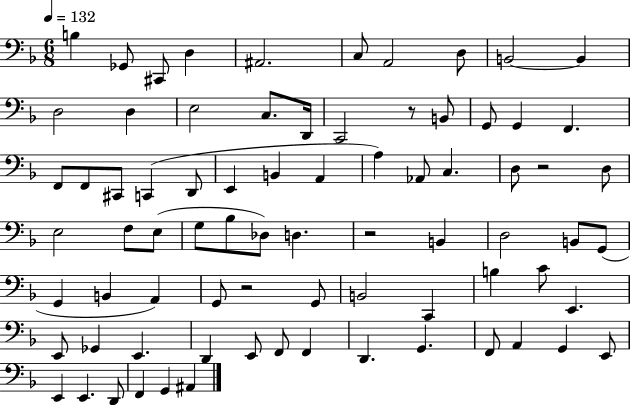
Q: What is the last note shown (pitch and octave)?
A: A#2